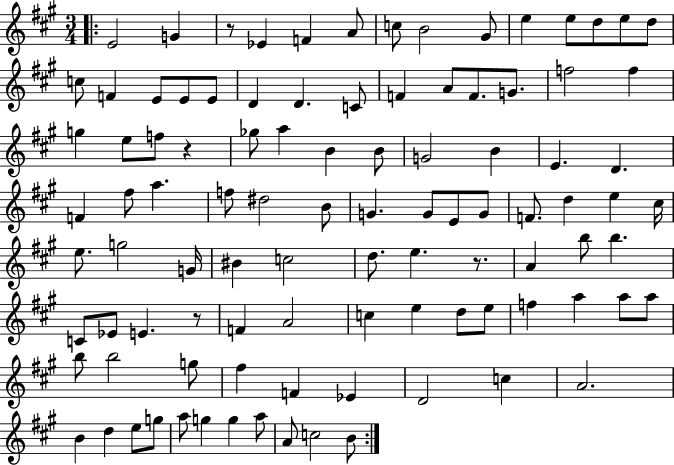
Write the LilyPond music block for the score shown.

{
  \clef treble
  \numericTimeSignature
  \time 3/4
  \key a \major
  \repeat volta 2 { \bar ".|:" e'2 g'4 | r8 ees'4 f'4 a'8 | c''8 b'2 gis'8 | e''4 e''8 d''8 e''8 d''8 | \break c''8 f'4 e'8 e'8 e'8 | d'4 d'4. c'8 | f'4 a'8 f'8. g'8. | f''2 f''4 | \break g''4 e''8 f''8 r4 | ges''8 a''4 b'4 b'8 | g'2 b'4 | e'4. d'4. | \break f'4 fis''8 a''4. | f''8 dis''2 b'8 | g'4. g'8 e'8 g'8 | f'8. d''4 e''4 cis''16 | \break e''8. g''2 g'16 | bis'4 c''2 | d''8. e''4. r8. | a'4 b''8 b''4. | \break c'8 ees'8 e'4. r8 | f'4 a'2 | c''4 e''4 d''8 e''8 | f''4 a''4 a''8 a''8 | \break b''8 b''2 g''8 | fis''4 f'4 ees'4 | d'2 c''4 | a'2. | \break b'4 d''4 e''8 g''8 | a''8 g''4 g''4 a''8 | a'8 c''2 b'8 | }
}